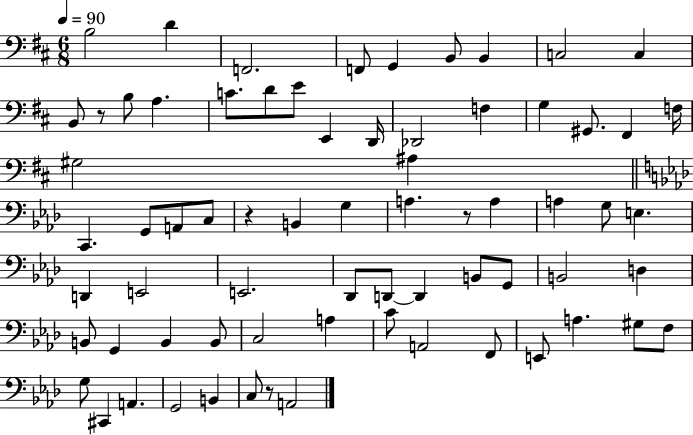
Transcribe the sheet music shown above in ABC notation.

X:1
T:
M:6/8
L:1/8
Q:1/4=90
K:D clef=bass
B,4 D2 | =F,,6 | =F,, G,,2 B,, B,,2 | =C,4 =C,2 |
B,, z B, A,3 | =C3/2 D E E,,2 D,,/2 | _D,,4 =F,2 | G,2 ^G,,3/2 F,,2 =F,/2 |
^G,4 ^A,2 ||
K:Fm clef=bass
C,,3 G,, =A,, C, | z2 =B,,2 G,2 | =A,3 z =A,2 | =A,2 G, =E,3 |
=D,,2 =E,,4 | =E,,6 | D,, =D,,- =D,,2 =B,, G,, | =B,,4 =D,2 |
=B,, G,,2 =B,,2 =B,, | C,4 =A,2 | C =A,,4 F,, | =E,, =A,3 ^G, F, |
G, ^C,,2 =A,,3 | G,,4 =B,,2 | C, z =A,,4 |]